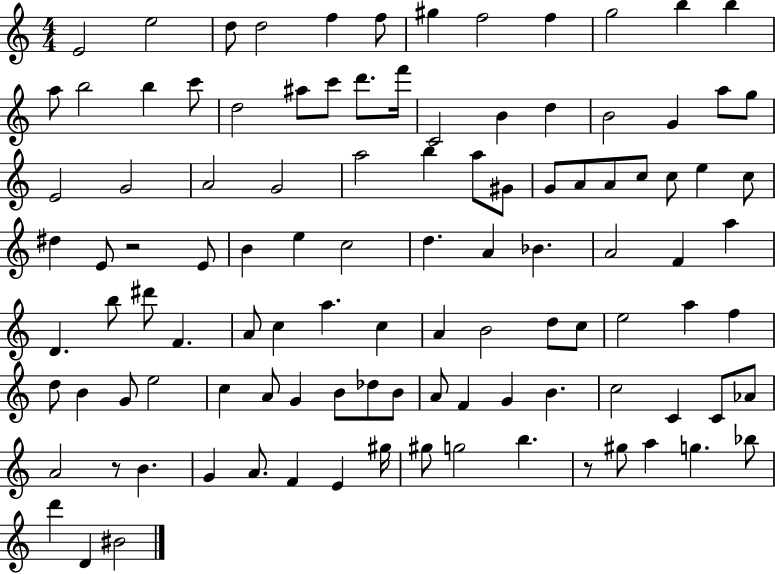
{
  \clef treble
  \numericTimeSignature
  \time 4/4
  \key c \major
  e'2 e''2 | d''8 d''2 f''4 f''8 | gis''4 f''2 f''4 | g''2 b''4 b''4 | \break a''8 b''2 b''4 c'''8 | d''2 ais''8 c'''8 d'''8. f'''16 | c'2 b'4 d''4 | b'2 g'4 a''8 g''8 | \break e'2 g'2 | a'2 g'2 | a''2 b''4 a''8 gis'8 | g'8 a'8 a'8 c''8 c''8 e''4 c''8 | \break dis''4 e'8 r2 e'8 | b'4 e''4 c''2 | d''4. a'4 bes'4. | a'2 f'4 a''4 | \break d'4. b''8 dis'''8 f'4. | a'8 c''4 a''4. c''4 | a'4 b'2 d''8 c''8 | e''2 a''4 f''4 | \break d''8 b'4 g'8 e''2 | c''4 a'8 g'4 b'8 des''8 b'8 | a'8 f'4 g'4 b'4. | c''2 c'4 c'8 aes'8 | \break a'2 r8 b'4. | g'4 a'8. f'4 e'4 gis''16 | gis''8 g''2 b''4. | r8 gis''8 a''4 g''4. bes''8 | \break d'''4 d'4 bis'2 | \bar "|."
}